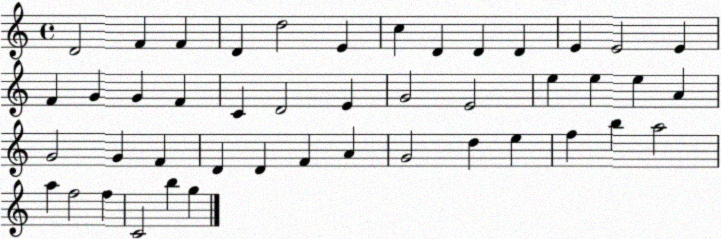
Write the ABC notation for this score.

X:1
T:
M:C
L:1/8
K:C
D4 F2 F2 | D2 d4 E2 | c2 D2 D2 D2 | E2 E4 E2 |
F2 G2 G2 F2 | C2 D4 E2 | G4 E4 | e2 e2 e2 A2 |
G4 G2 F2 | D2 D2 F2 A2 | G4 d2 e2 | f2 b2 a4 |
a2 f4 f2 | C4 b2 g2 |]